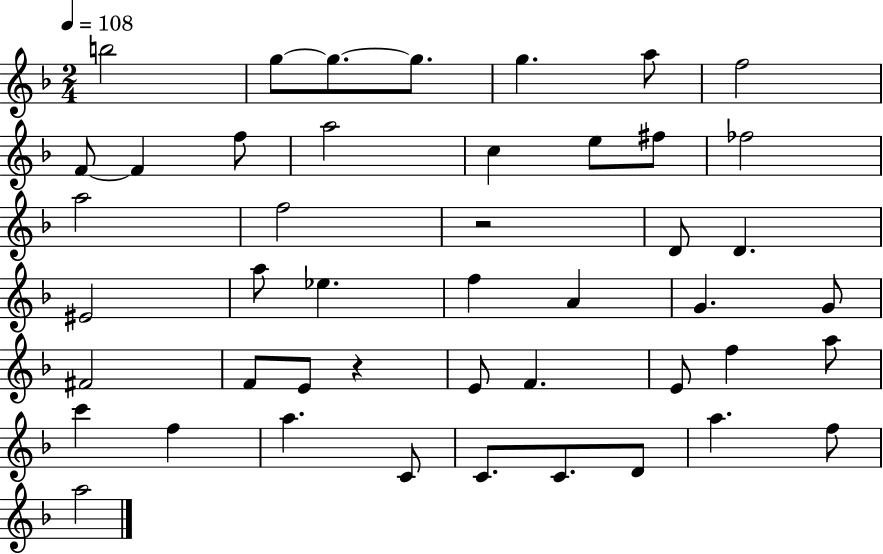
{
  \clef treble
  \numericTimeSignature
  \time 2/4
  \key f \major
  \tempo 4 = 108
  b''2 | g''8~ g''8.~ g''8. | g''4. a''8 | f''2 | \break f'8~ f'4 f''8 | a''2 | c''4 e''8 fis''8 | fes''2 | \break a''2 | f''2 | r2 | d'8 d'4. | \break eis'2 | a''8 ees''4. | f''4 a'4 | g'4. g'8 | \break fis'2 | f'8 e'8 r4 | e'8 f'4. | e'8 f''4 a''8 | \break c'''4 f''4 | a''4. c'8 | c'8. c'8. d'8 | a''4. f''8 | \break a''2 | \bar "|."
}